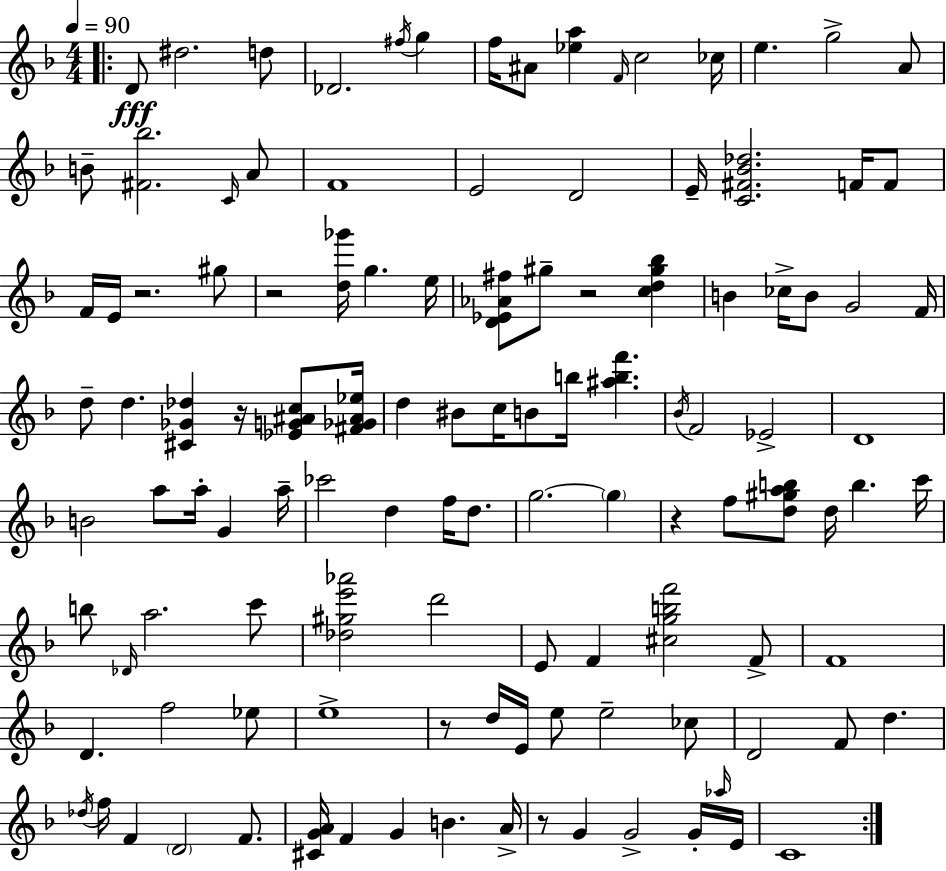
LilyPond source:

{
  \clef treble
  \numericTimeSignature
  \time 4/4
  \key f \major
  \tempo 4 = 90
  \repeat volta 2 { \bar ".|:" d'8\fff dis''2. d''8 | des'2. \acciaccatura { fis''16 } g''4 | f''16 ais'8 <ees'' a''>4 \grace { f'16 } c''2 ces''16 | e''4. g''2-> a'8 | \break b'8-- <fis' bes''>2. \grace { c'16 } a'8 | f'1 | e'2 d'2 | e'16-- <c' fis' bes' des''>2. f'16 f'8 | \break f'16 e'16 r2. gis''8 | r2 <d'' ges'''>16 g''4. e''16 | <d' ees' aes' fis''>8 gis''8-- r2 <c'' d'' gis'' bes''>4 | b'4 ces''16-> b'8 g'2 f'16 | \break d''8-- d''4. <cis' ges' des''>4 r16 <ees' g' ais' c''>8 <fis' ges' ais' ees''>16 | d''4 bis'8 c''16 b'8 b''16 <ais'' b'' f'''>4. | \acciaccatura { bes'16 } f'2 ees'2-> | d'1 | \break b'2 a''8 a''16-. g'4 a''16-- | ces'''2 d''4 f''16 d''8. | g''2.~ \parenthesize g''4 | r4 f''8 <d'' gis'' a'' b''>8 d''16 b''4. c'''16 | \break b''8 \grace { des'16 } a''2. c'''8 | <des'' gis'' e''' aes'''>2 d'''2 | e'8 f'4 <cis'' g'' b'' f'''>2 f'8-> | f'1 | \break d'4. f''2 ees''8 | e''1-> | r8 d''16 e'16 e''8 e''2-- ces''8 | d'2 f'8 d''4. | \break \acciaccatura { des''16 } f''16 f'4 \parenthesize d'2 f'8. | <cis' g' a'>16 f'4 g'4 b'4. a'16-> | r8 g'4 g'2-> g'16-. \grace { aes''16 } e'16 | c'1 | \break }
}